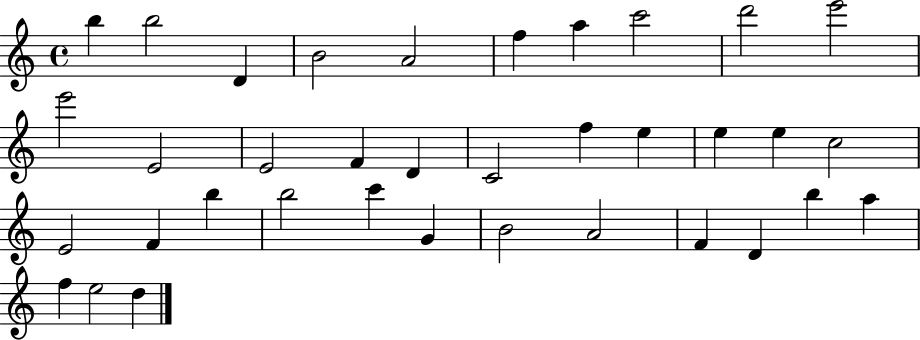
X:1
T:
M:C
L:1/8
K:C
b2 b4 D2 | B4 A4 | f2 a2 c'4 | d'4 e'4 |
e'4 E4 | E4 F2 D2 | C4 f2 e2 | e2 e2 c4 |
E4 F2 b2 | b4 c'2 G2 | B4 A4 | F2 D2 b2 a2 |
f2 e4 d2 |]